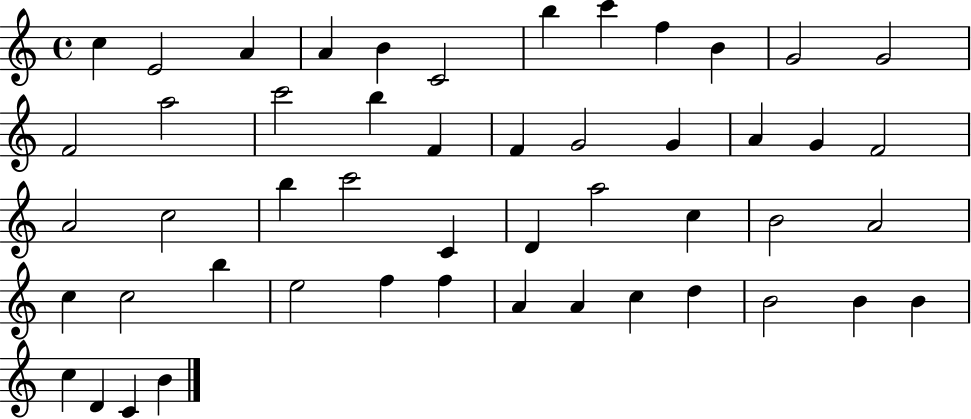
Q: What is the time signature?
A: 4/4